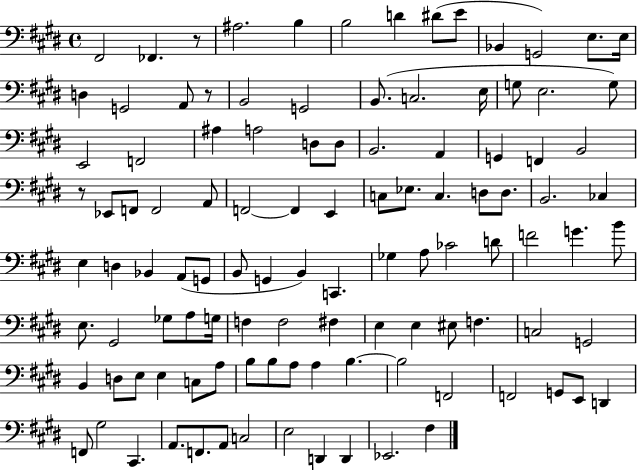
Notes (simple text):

F#2/h Fb2/q. R/e A#3/h. B3/q B3/h D4/q D#4/e E4/e Bb2/q G2/h E3/e. E3/s D3/q G2/h A2/e R/e B2/h G2/h B2/e. C3/h. E3/s G3/e E3/h. G3/e E2/h F2/h A#3/q A3/h D3/e D3/e B2/h. A2/q G2/q F2/q B2/h R/e Eb2/e F2/e F2/h A2/e F2/h F2/q E2/q C3/e Eb3/e. C3/q. D3/e D3/e. B2/h. Cb3/q E3/q D3/q Bb2/q A2/e G2/e B2/e G2/q B2/q C2/q. Gb3/q A3/e Cb4/h D4/e F4/h G4/q. B4/e E3/e. G#2/h Gb3/e A3/e G3/s F3/q F3/h F#3/q E3/q E3/q E#3/e F3/q. C3/h G2/h B2/q D3/e E3/e E3/q C3/e A3/e B3/e B3/e A3/e A3/q B3/q. B3/h F2/h F2/h G2/e E2/e D2/q F2/e G#3/h C#2/q. A2/e. F2/e. A2/e C3/h E3/h D2/q D2/q Eb2/h. F#3/q